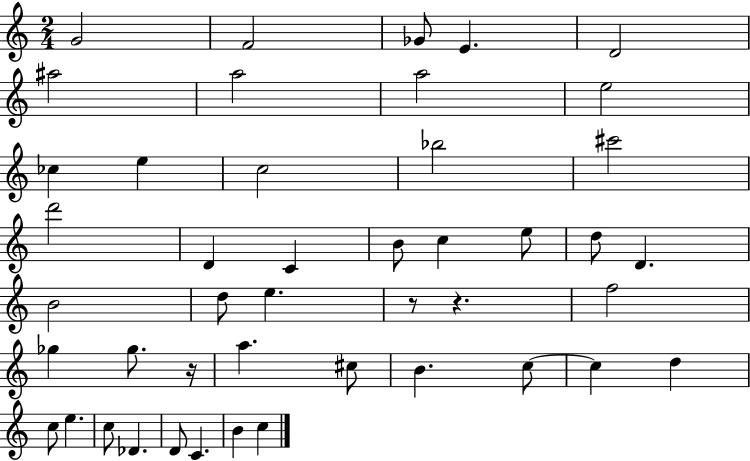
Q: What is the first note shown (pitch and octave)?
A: G4